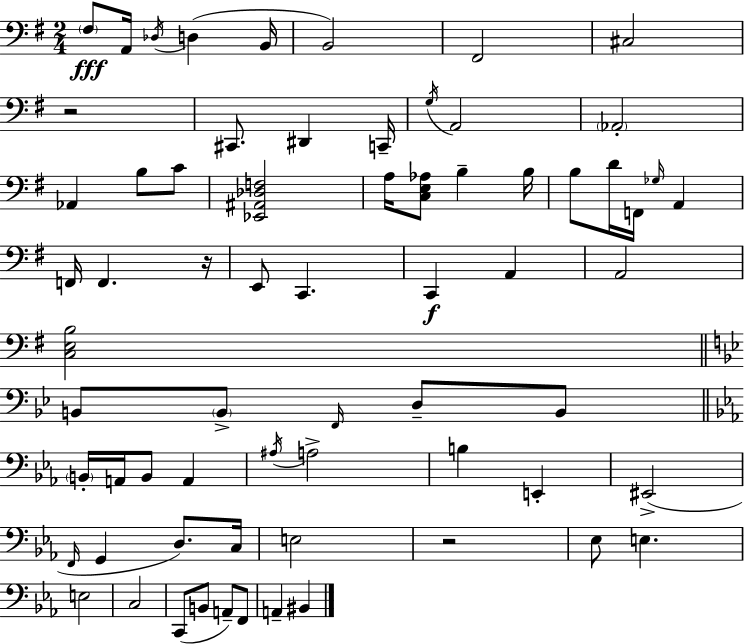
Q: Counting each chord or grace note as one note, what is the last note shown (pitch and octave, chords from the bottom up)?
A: B#2